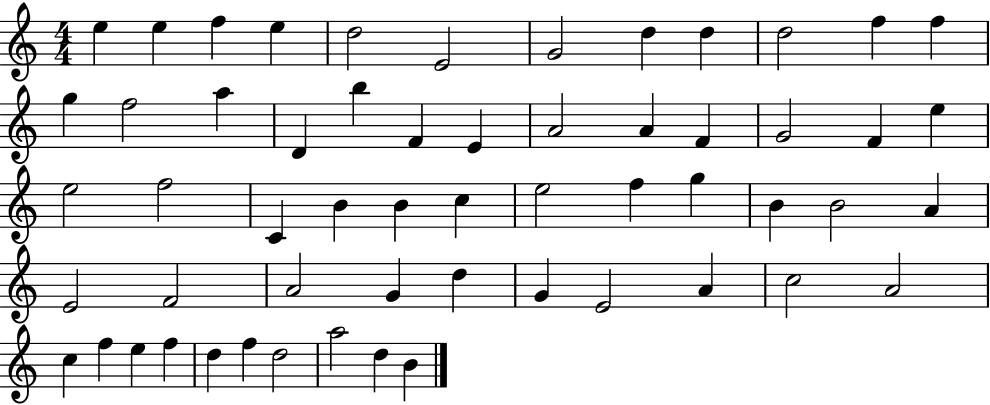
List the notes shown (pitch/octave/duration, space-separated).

E5/q E5/q F5/q E5/q D5/h E4/h G4/h D5/q D5/q D5/h F5/q F5/q G5/q F5/h A5/q D4/q B5/q F4/q E4/q A4/h A4/q F4/q G4/h F4/q E5/q E5/h F5/h C4/q B4/q B4/q C5/q E5/h F5/q G5/q B4/q B4/h A4/q E4/h F4/h A4/h G4/q D5/q G4/q E4/h A4/q C5/h A4/h C5/q F5/q E5/q F5/q D5/q F5/q D5/h A5/h D5/q B4/q